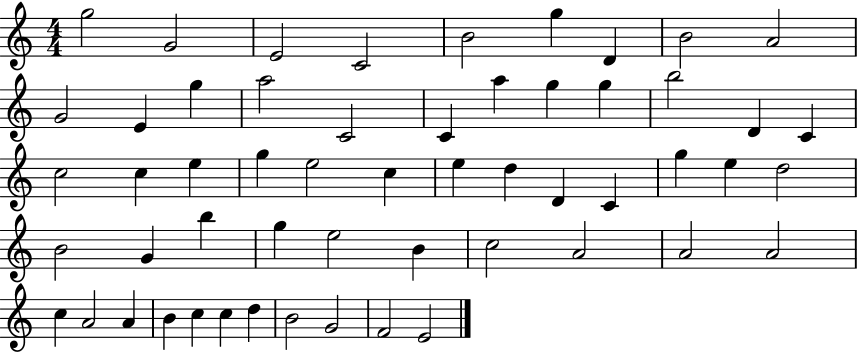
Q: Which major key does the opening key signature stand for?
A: C major